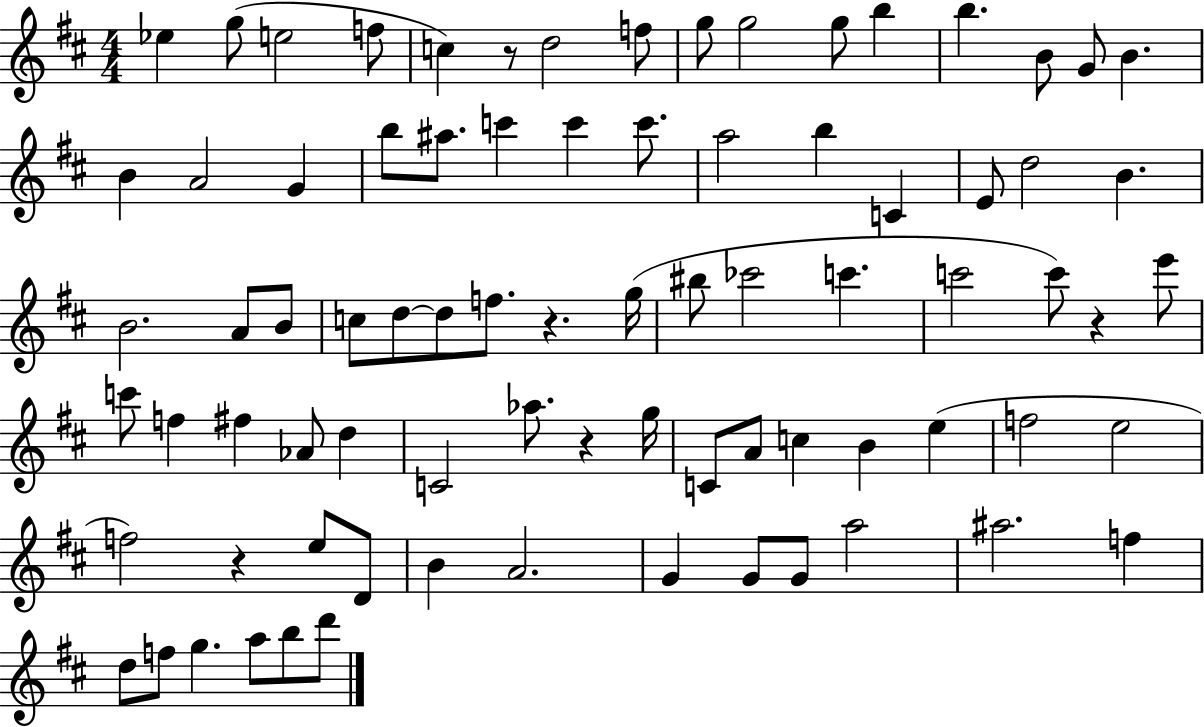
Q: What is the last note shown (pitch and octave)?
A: D6